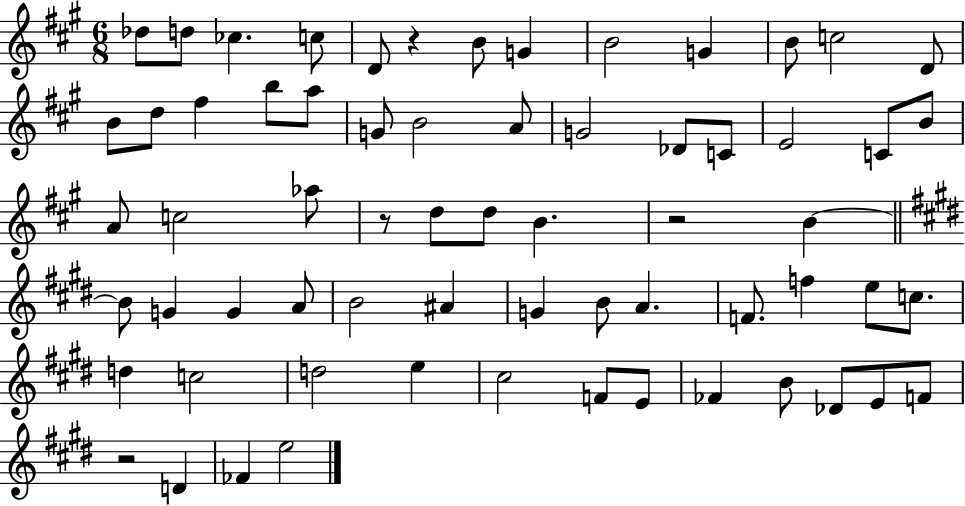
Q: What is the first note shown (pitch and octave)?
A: Db5